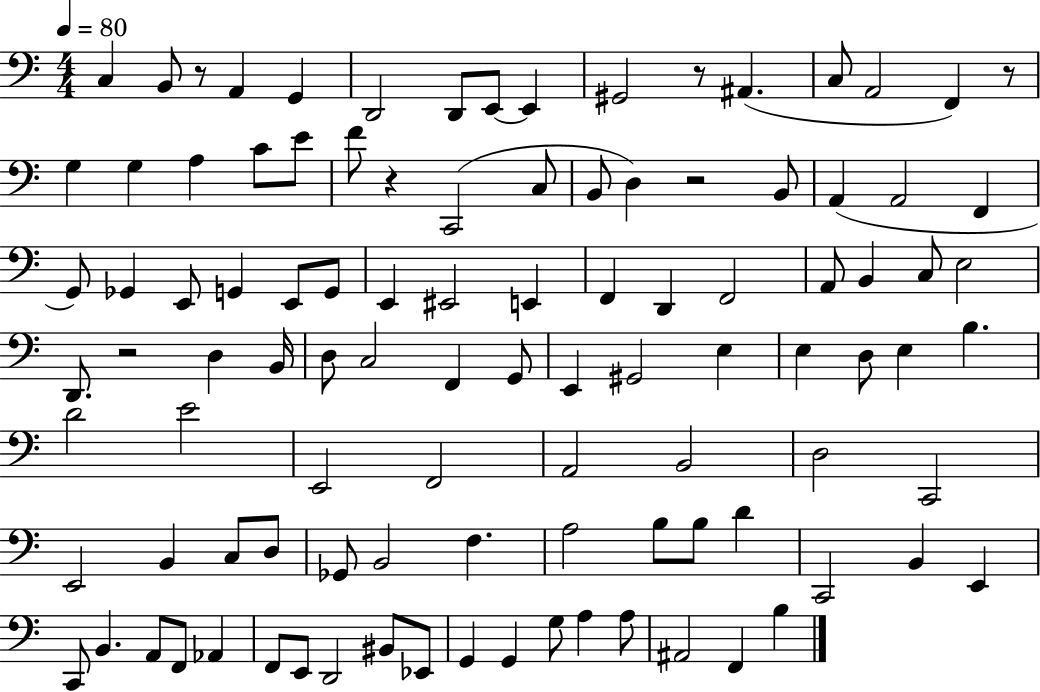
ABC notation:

X:1
T:
M:4/4
L:1/8
Q:1/4=80
K:C clef=bass
C,2 B,, z A,,2 G,,2 | D,,4 D,, E,,- E,,2 | ^G,,4 z (^A,,3 | C, A,,4 F,,2) z |
G,2 G,2 A,2 C E | F z2 (C,,4 C, | B,, D,2) z4 B,, | (A,,2 A,,4 F,,2 |
G,,) _G,,2 E,, =G,,2 E,, =G,, | E,,2 ^E,,4 =E,,2 | F,,2 D,,2 F,,4 | A,, B,,2 C, E,4 |
D,,3/2 z4 D,2 B,,/2 | D, C,4 F,,2 G,, | E,,2 ^G,,4 E,2 | E,2 D, E,2 B,3 |
D4 E4 | E,,4 F,,4 | A,,4 B,,4 | D,4 C,,4 |
E,,4 B,,2 C, D, | _G,, B,,4 F,3 | A,4 B, B, D2 | C,,4 B,,2 E,,2 |
C,, B,,3 A,, F,, _A,,2 | F,, E,, D,,4 ^B,, _E,, | G,,2 G,,2 G, A,2 A, | ^A,,4 F,,2 B,2 |]